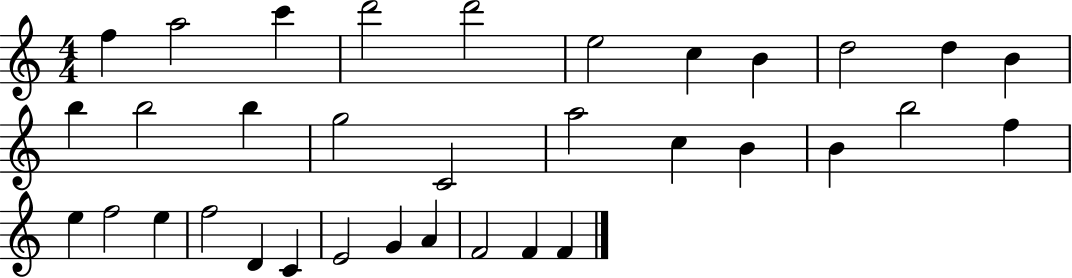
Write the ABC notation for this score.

X:1
T:
M:4/4
L:1/8
K:C
f2 a4 c'2 | d'4 d'4 | e4 c2 B2 | d4 d2 B2 |
b2 b4 b2 | g4 C4 | a4 c2 B2 | B2 b4 f2 |
e2 f4 e2 | f4 D2 C2 | E4 G2 A2 | F4 F2 F2 |]